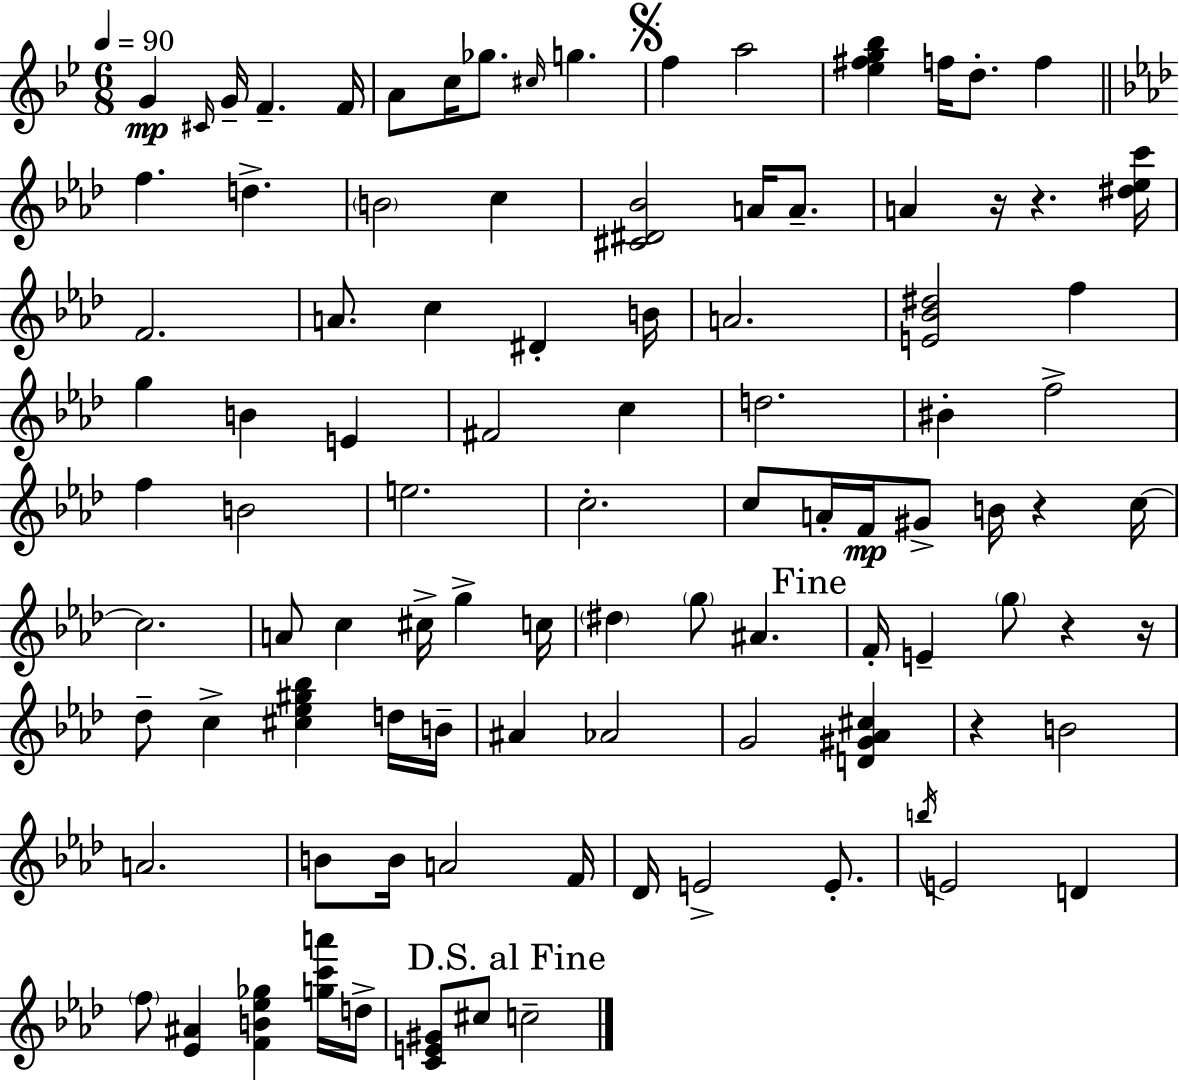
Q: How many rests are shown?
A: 6